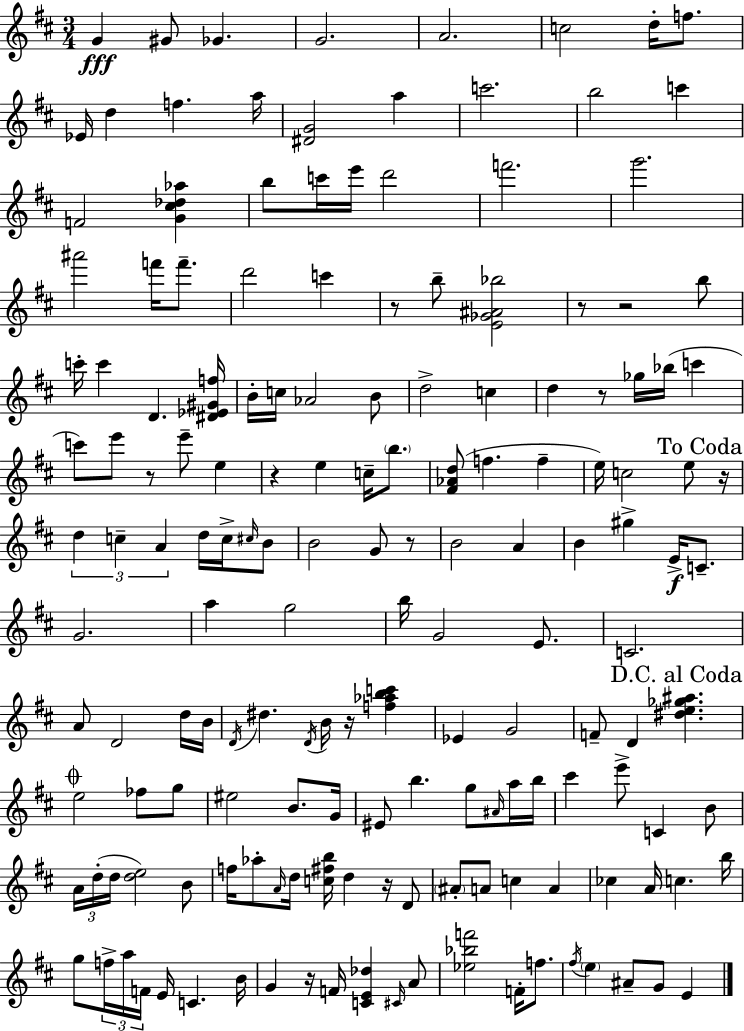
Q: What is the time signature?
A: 3/4